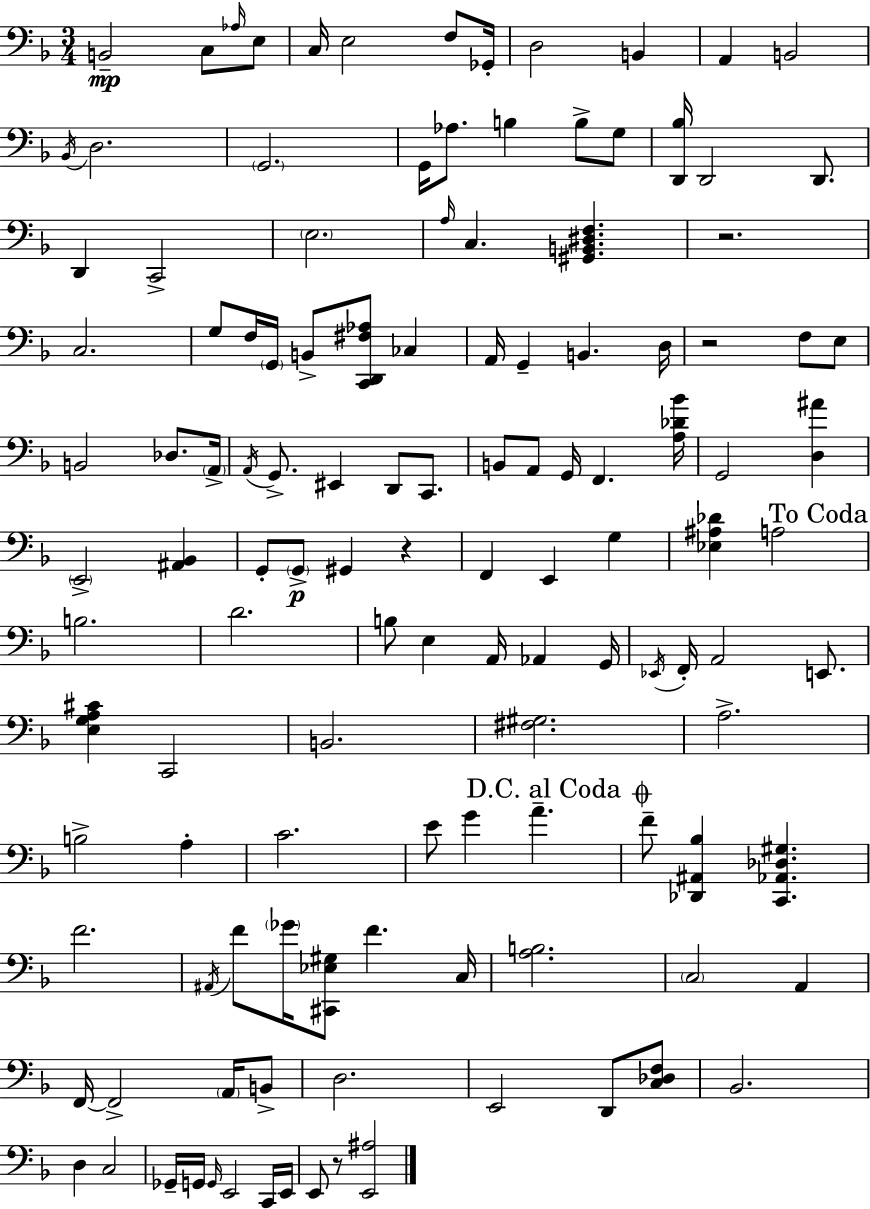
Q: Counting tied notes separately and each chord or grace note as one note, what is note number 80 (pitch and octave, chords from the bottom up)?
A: C2